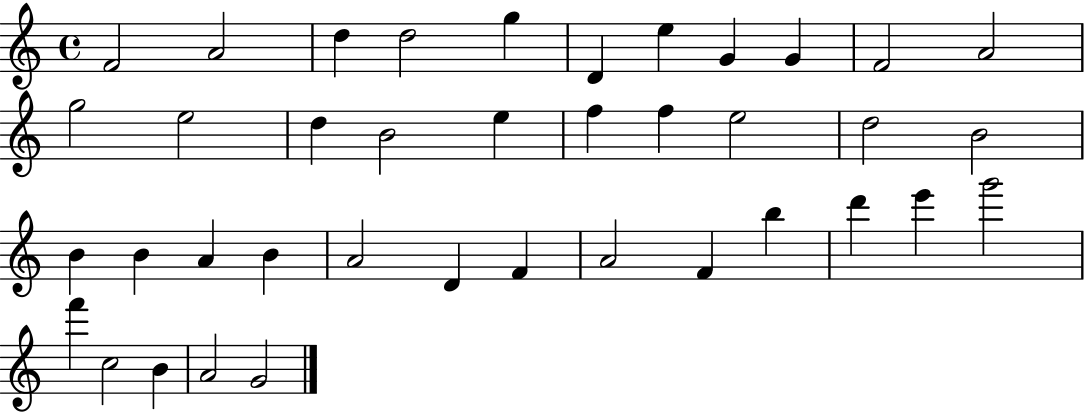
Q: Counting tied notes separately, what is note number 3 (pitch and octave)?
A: D5